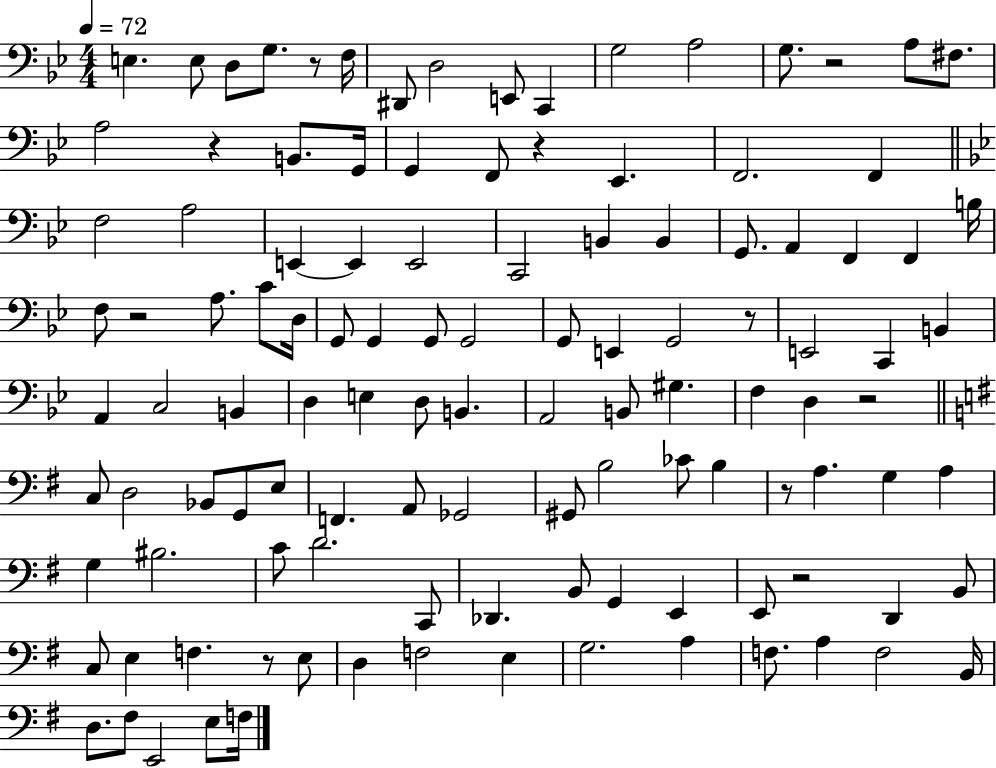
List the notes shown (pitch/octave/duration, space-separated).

E3/q. E3/e D3/e G3/e. R/e F3/s D#2/e D3/h E2/e C2/q G3/h A3/h G3/e. R/h A3/e F#3/e. A3/h R/q B2/e. G2/s G2/q F2/e R/q Eb2/q. F2/h. F2/q F3/h A3/h E2/q E2/q E2/h C2/h B2/q B2/q G2/e. A2/q F2/q F2/q B3/s F3/e R/h A3/e. C4/e D3/s G2/e G2/q G2/e G2/h G2/e E2/q G2/h R/e E2/h C2/q B2/q A2/q C3/h B2/q D3/q E3/q D3/e B2/q. A2/h B2/e G#3/q. F3/q D3/q R/h C3/e D3/h Bb2/e G2/e E3/e F2/q. A2/e Gb2/h G#2/e B3/h Cb4/e B3/q R/e A3/q. G3/q A3/q G3/q B#3/h. C4/e D4/h. C2/e Db2/q. B2/e G2/q E2/q E2/e R/h D2/q B2/e C3/e E3/q F3/q. R/e E3/e D3/q F3/h E3/q G3/h. A3/q F3/e. A3/q F3/h B2/s D3/e. F#3/e E2/h E3/e F3/s